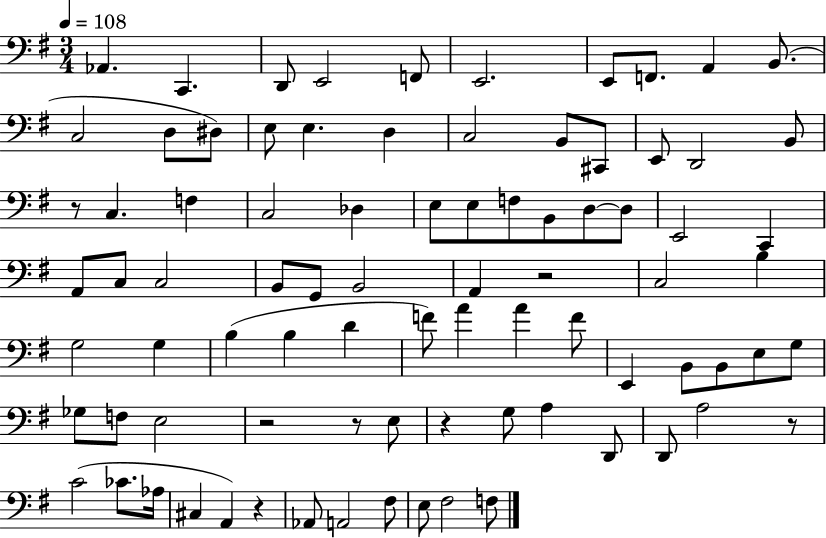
{
  \clef bass
  \numericTimeSignature
  \time 3/4
  \key g \major
  \tempo 4 = 108
  aes,4. c,4. | d,8 e,2 f,8 | e,2. | e,8 f,8. a,4 b,8.( | \break c2 d8 dis8) | e8 e4. d4 | c2 b,8 cis,8 | e,8 d,2 b,8 | \break r8 c4. f4 | c2 des4 | e8 e8 f8 b,8 d8~ d8 | e,2 c,4 | \break a,8 c8 c2 | b,8 g,8 b,2 | a,4 r2 | c2 b4 | \break g2 g4 | b4( b4 d'4 | f'8) a'4 a'4 f'8 | e,4 b,8 b,8 e8 g8 | \break ges8 f8 e2 | r2 r8 e8 | r4 g8 a4 d,8 | d,8 a2 r8 | \break c'2( ces'8. aes16 | cis4 a,4) r4 | aes,8 a,2 fis8 | e8 fis2 f8 | \break \bar "|."
}